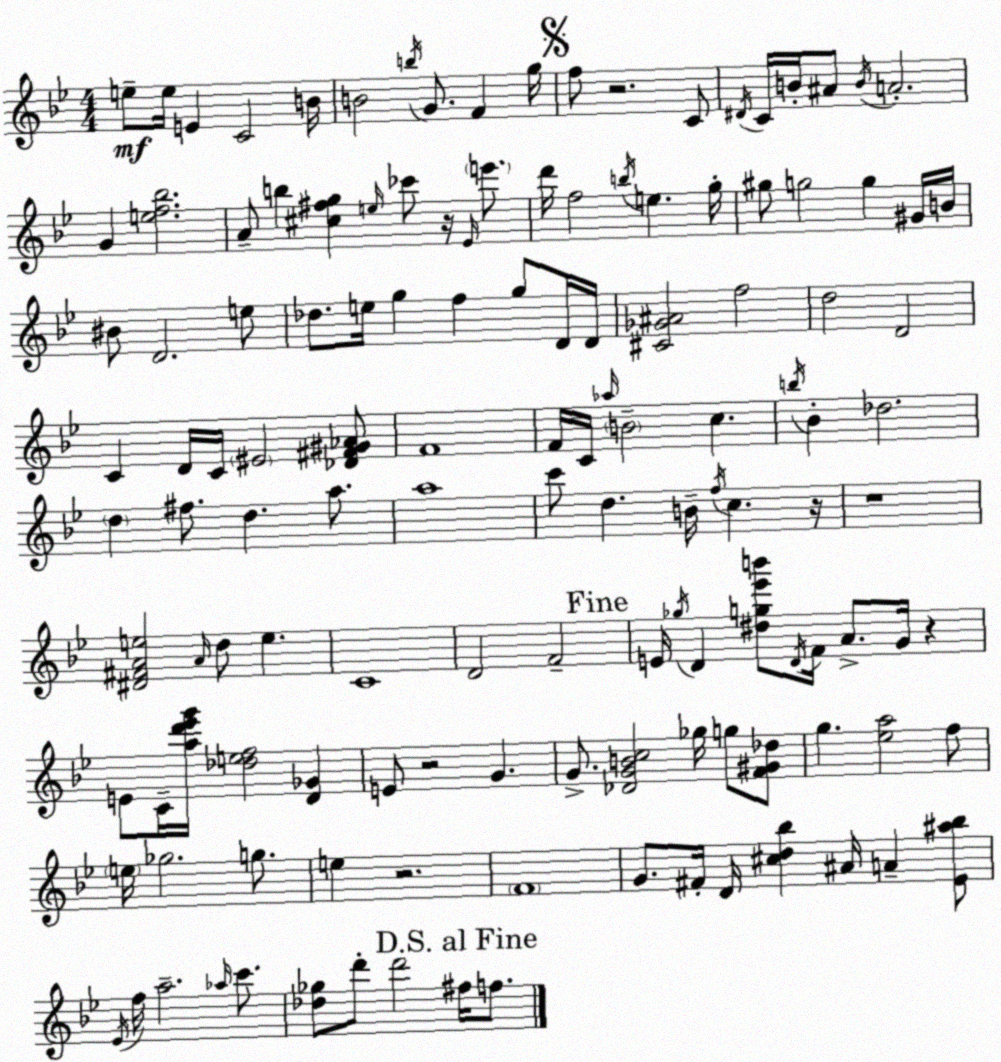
X:1
T:
M:4/4
L:1/8
K:Gm
!mf!!tenuto!=e =e/2 =E2 C4 =B/2 | =B4 {/=b/2} G3/2 F2 g/2 !segno!| f z6 C | {/^D/2} C/2 .=B/2 ^A {/=B/2} .=A6 |
G2 [=efb]6 | !tenuto!A =b2 [^c^fg]2 {=e/2} _c' z/2 {_E/2} =e'3/2 | d'/2 f4 {/=b/2} =e3 .g/2 | ^g =g4 =g2 ^G/2 =B/2 |
^B D6 =e | _d3/2 =e/2 g2 f2 g =D/2 =D/2 | [^C_G^A]4 f4 | d4 D4 |
C2 D/2 C/2 ^E4 [_D^F^G_A] | F8 | F/2 C/2 {_a/2} !tenuto!=B4 c3 | {/=b/2} ._B2 _d6 |
d2 ^f3/2 d3 a3/2 | a8 | c' d3 !tenuto!=B/2 {/f/2} c3 z/2 | z8 |
[^D^FA=e]4 {A/2} =d =e3 | C8 | D4 !tenuto!F4 "^Fine"| =E/2 {/_g/2} D2 [^d=g_e'=b'] {/=D/2} F/2 !accent!A3/2 =G/2 z2 |
=E !tenuto!C/2 [ad'_e'g']/2 [_d=ef]4 [=D_G]2 | =E z4 G3 | !accent!G3/2 [_DG=Bc]4 _g/2 =g [F^G_d] | g3 [ea]4 f |
=e/2 _g6 =g3/2 | =e2 z6 | F8 | G3/2 .^F/2 D/2 [^cdb]2 ^A/2 !tenuto!=A2 [E^ab] |
{/E/2} f/2 !tenuto!a6 {_a/2} c'3/2 | [_d_g] .=d' =d'4 ^f/2 =f3/2 "^D.S. al Fine"|]